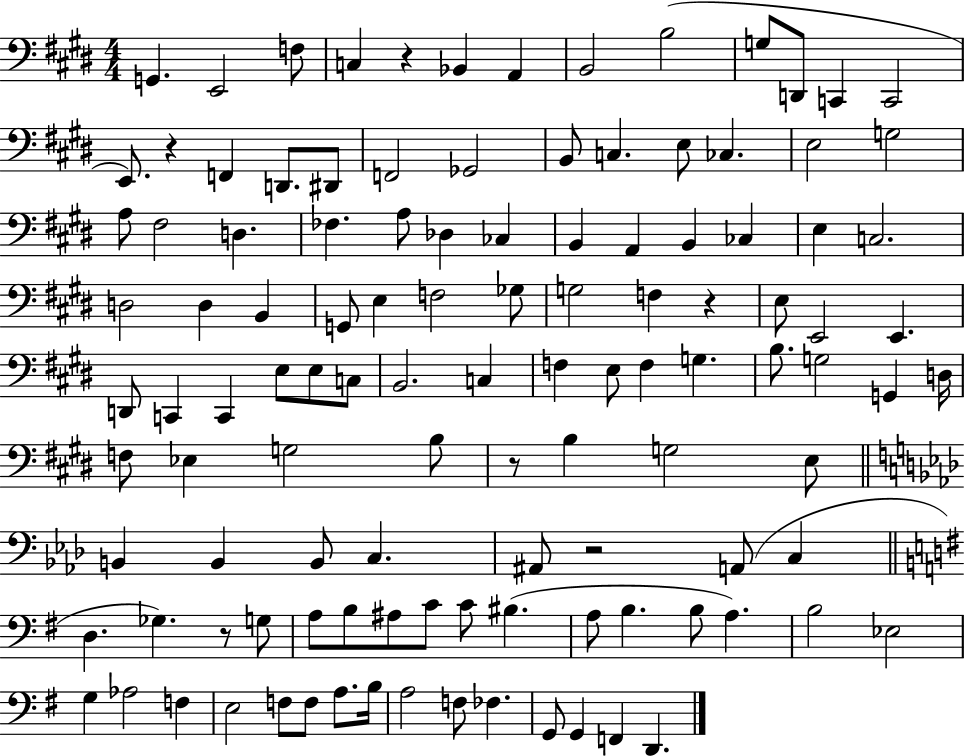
X:1
T:
M:4/4
L:1/8
K:E clef=bass
=G,,3 E,,4 =F, | =C,2 z2 _B,,2 A,,2 | B,,4 (B,4 | =G, =D,, =C,,2 =C,,4 |
E,,3/2) z2 =F,,2 =D,,3/2 ^D,, | =F,,4 _G,,4 | B,, =C,3 E, _C,3 | E,4 =G,4 |
A, F,4 =D,3 | _F,3 A, _D,2 _C,2 | B,,2 A,,2 B,,2 _C,2 | E,2 =C,6 |
=D,4 =D,2 B,,2 | =G,, E,2 =F,4 _G, | =G,4 =F,2 z2 | E, E,,4 E,,3 |
=D,, =C,,2 =C,,2 E, E, =C, | B,,6 =C,2 | =F,2 E, =F,2 =G,3 | B,3/2 =G,4 =G,,2 =D,/2 |
=F, _E,2 =G,4 B, | z B,2 =G,4 E, ||
K:Ab clef=bass
=B,,2 =B,,2 =B,, C,3 | ^A,, z4 (=A,, C,2 ||
K:Em clef=bass
D,3 _G,3) z =G, | A, B, ^A, C C (^B,3 | A, B,3 B, A,3) | B,4 _E,4 |
G,2 _A,4 =F,2 | E,4 =F, =F, A,3/2 B,/2 | A,4 =F, _F,3 | G,, G,,2 =F,,2 D,,3 |]